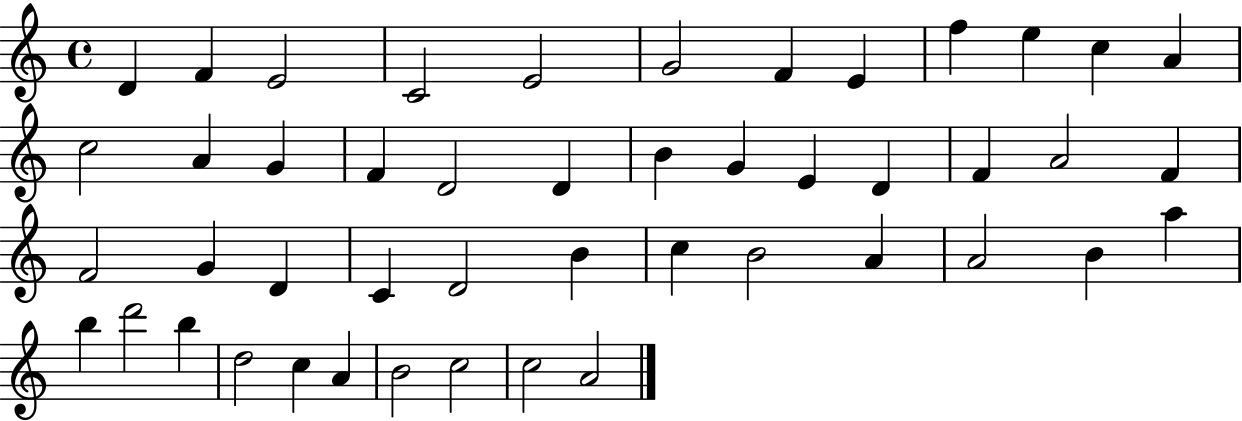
X:1
T:
M:C
L:1/8
K:C
D2 F2 E4 | C4 E4 | G4 F2 E2 | f2 e2 c2 A2 |
c4 A2 G2 | F2 D4 D2 | B2 G2 E2 D2 | F2 A4 F2 |
F4 G2 D2 | C2 D4 B2 | c2 B4 A2 | A4 B2 a2 |
b2 d'4 b2 | d4 c2 A2 | B4 c4 | c4 A4 |]